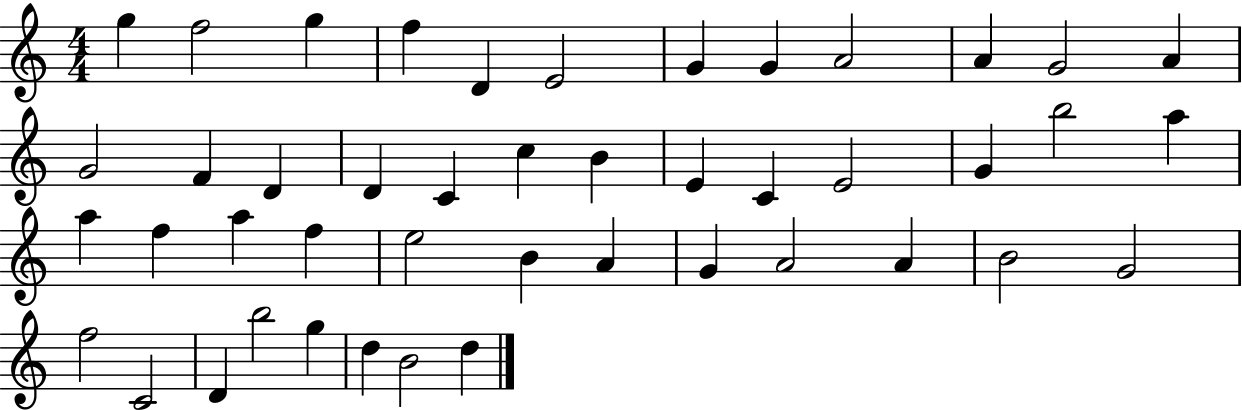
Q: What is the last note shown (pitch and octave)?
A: D5